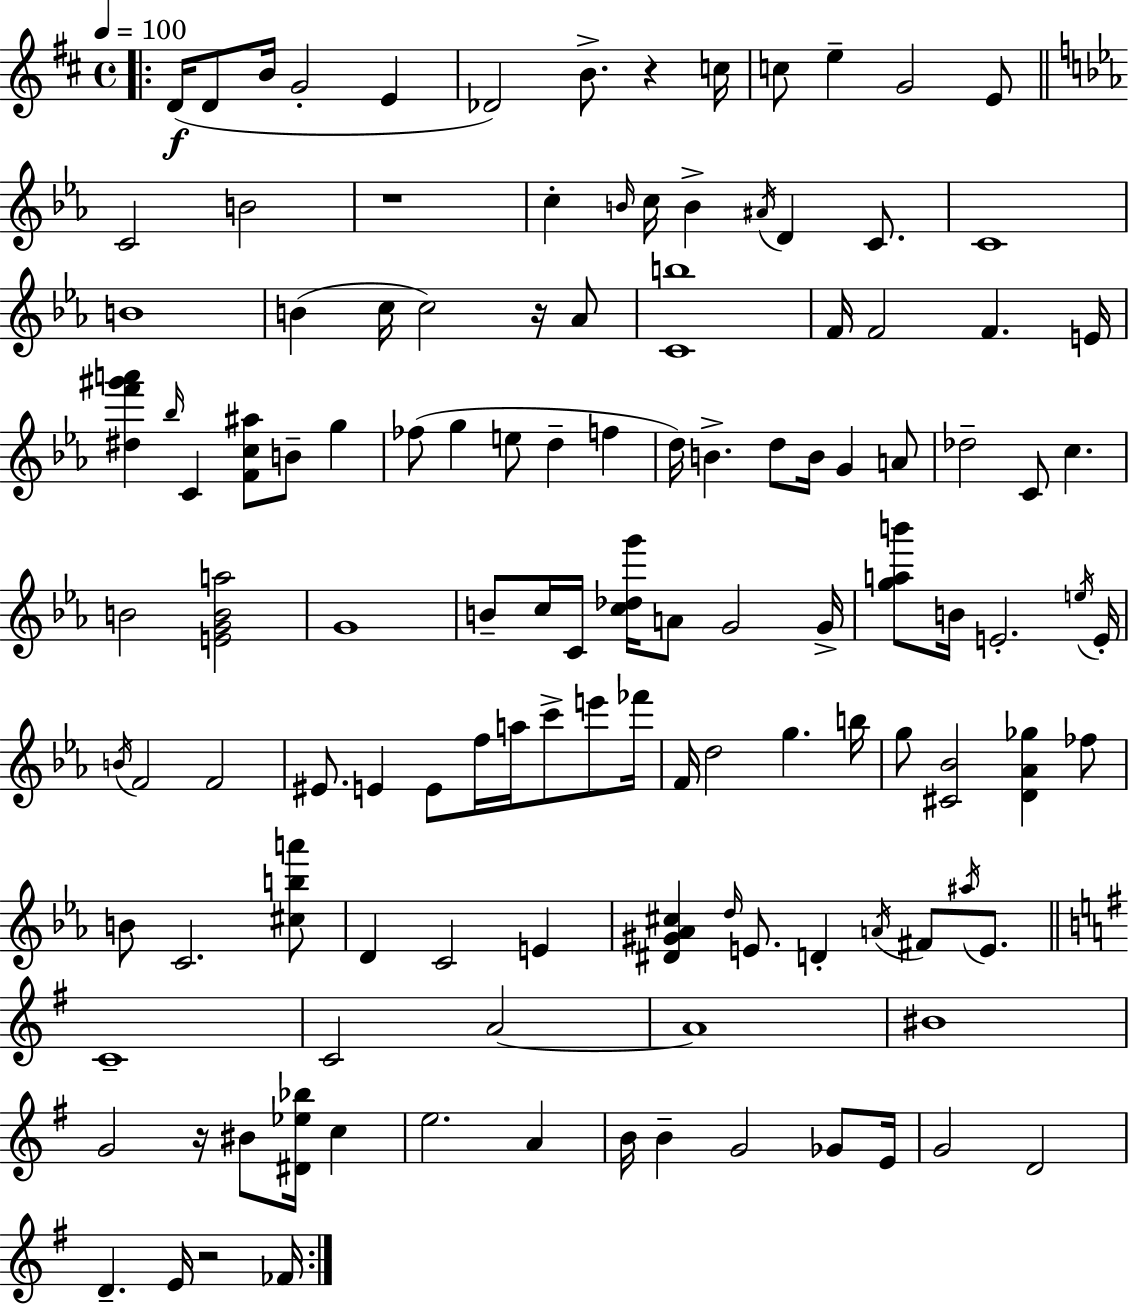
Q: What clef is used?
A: treble